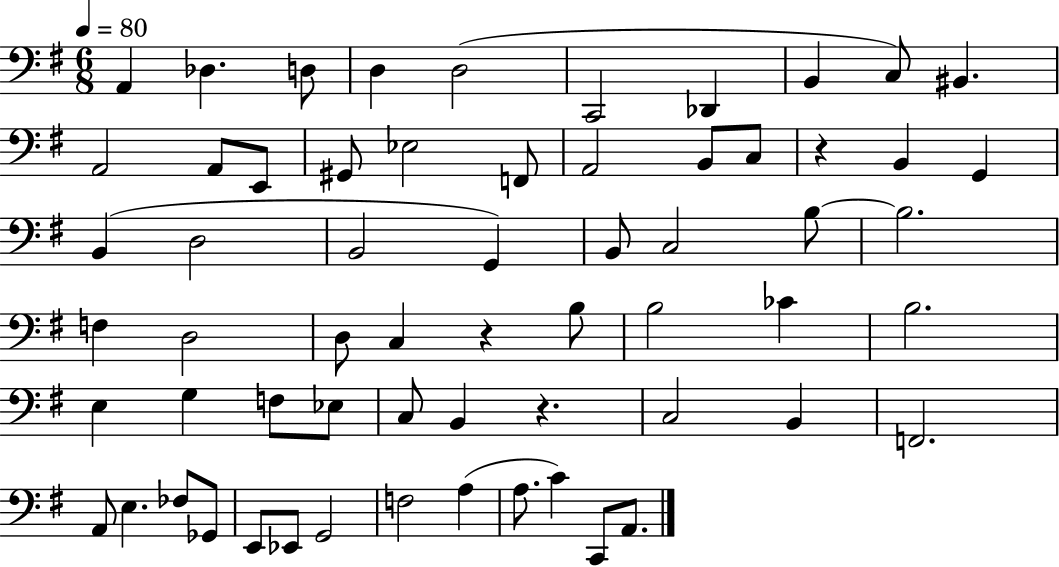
X:1
T:
M:6/8
L:1/8
Q:1/4=80
K:G clef=bass
A,,2 _D,3 =D, | D,2 (D,4 | C,,4 _D,,2 | B,,2 C,) ^B,,3 |
A,,4 A,, E,, | ^G,, _E,4 =F,, | A,,4 B,, C, | z2 B,,2 G,,2 |
(B,,2 D,4 | B,,4 G,,2) | B,, C,4 B,- | B,6 |
=F,2 D,4 | D, C,2 z2 B, | B,4 _C2 | B,6 |
E,2 G,2 =F, _E, | C, B,,2 z3 | C,4 B,,2 | =F,,6 |
A,, E,3 _F, _G,, | E,, _E,, G,,4 | =F,4 (A,2 | A,3/2 C2) C,, A,,3/2 |]